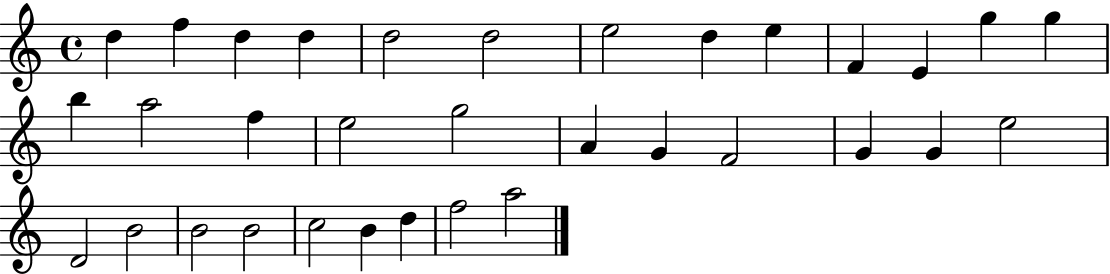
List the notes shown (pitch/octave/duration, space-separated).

D5/q F5/q D5/q D5/q D5/h D5/h E5/h D5/q E5/q F4/q E4/q G5/q G5/q B5/q A5/h F5/q E5/h G5/h A4/q G4/q F4/h G4/q G4/q E5/h D4/h B4/h B4/h B4/h C5/h B4/q D5/q F5/h A5/h